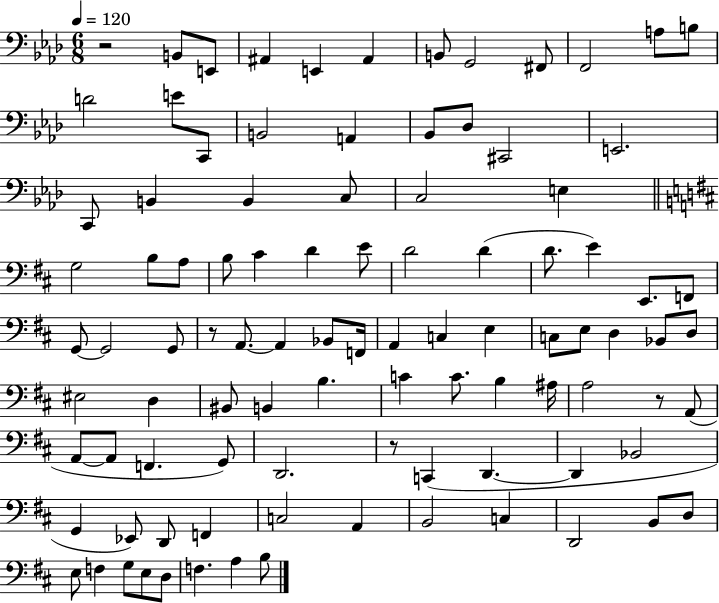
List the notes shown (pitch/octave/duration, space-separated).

R/h B2/e E2/e A#2/q E2/q A#2/q B2/e G2/h F#2/e F2/h A3/e B3/e D4/h E4/e C2/e B2/h A2/q Bb2/e Db3/e C#2/h E2/h. C2/e B2/q B2/q C3/e C3/h E3/q G3/h B3/e A3/e B3/e C#4/q D4/q E4/e D4/h D4/q D4/e. E4/q E2/e. F2/e G2/e G2/h G2/e R/e A2/e. A2/q Bb2/e F2/s A2/q C3/q E3/q C3/e E3/e D3/q Bb2/e D3/e E#3/h D3/q B#2/e B2/q B3/q. C4/q C4/e. B3/q A#3/s A3/h R/e A2/e A2/e A2/e F2/q. G2/e D2/h. R/e C2/q D2/q. D2/q Bb2/h G2/q Eb2/e D2/e F2/q C3/h A2/q B2/h C3/q D2/h B2/e D3/e E3/e F3/q G3/e E3/e D3/e F3/q. A3/q B3/e